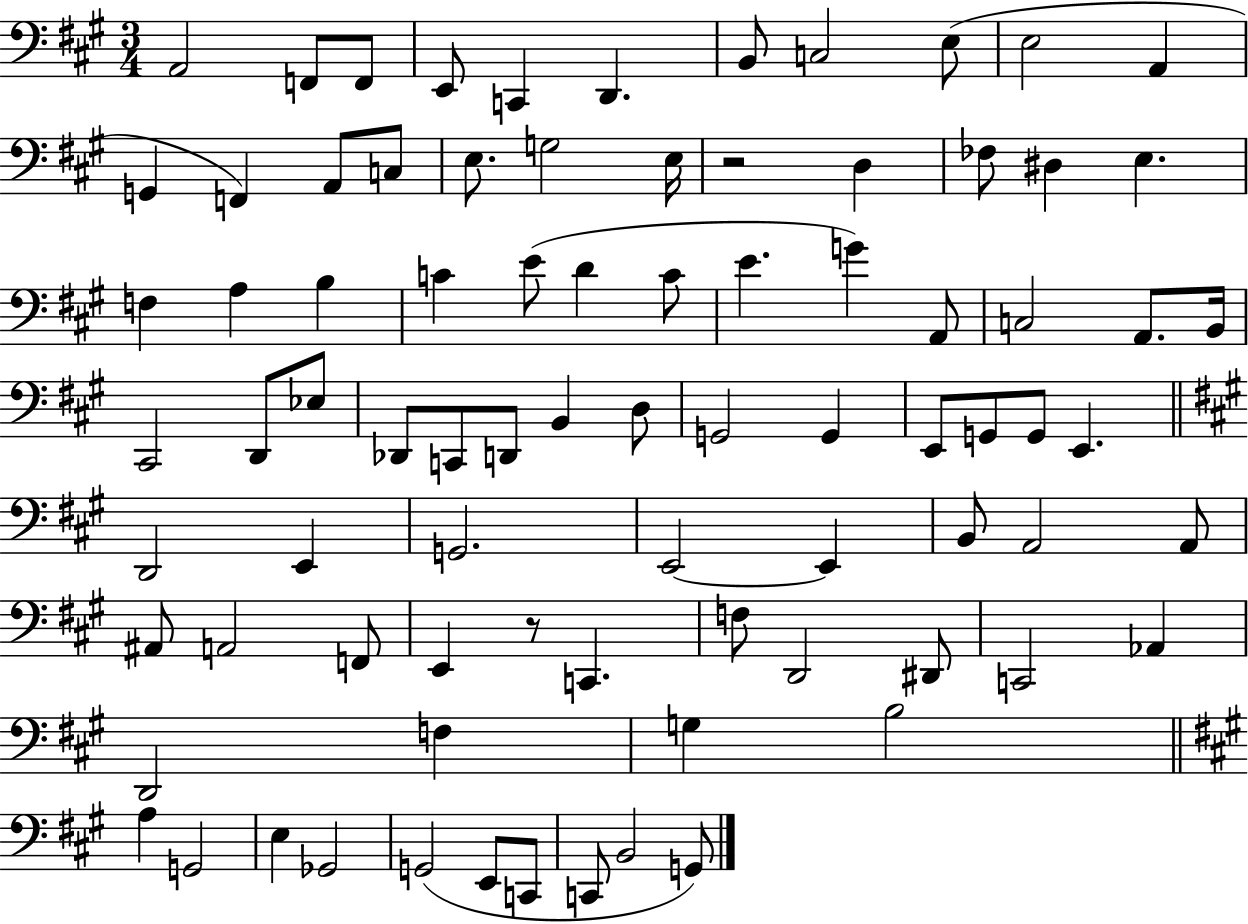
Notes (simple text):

A2/h F2/e F2/e E2/e C2/q D2/q. B2/e C3/h E3/e E3/h A2/q G2/q F2/q A2/e C3/e E3/e. G3/h E3/s R/h D3/q Fb3/e D#3/q E3/q. F3/q A3/q B3/q C4/q E4/e D4/q C4/e E4/q. G4/q A2/e C3/h A2/e. B2/s C#2/h D2/e Eb3/e Db2/e C2/e D2/e B2/q D3/e G2/h G2/q E2/e G2/e G2/e E2/q. D2/h E2/q G2/h. E2/h E2/q B2/e A2/h A2/e A#2/e A2/h F2/e E2/q R/e C2/q. F3/e D2/h D#2/e C2/h Ab2/q D2/h F3/q G3/q B3/h A3/q G2/h E3/q Gb2/h G2/h E2/e C2/e C2/e B2/h G2/e